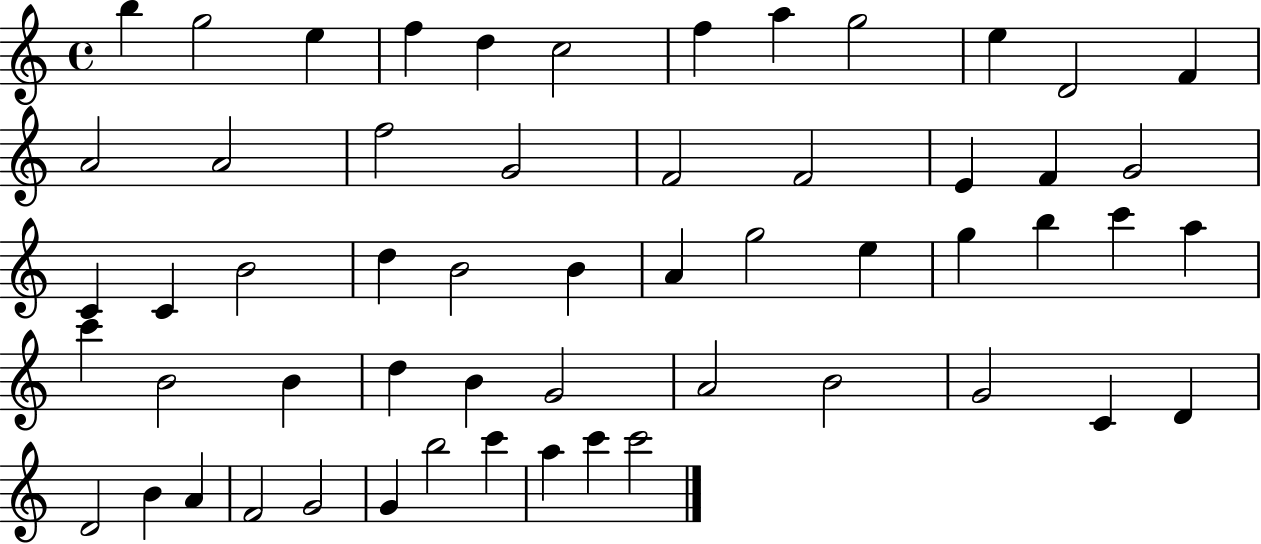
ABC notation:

X:1
T:
M:C
L:1/8
K:C
b2 g4 e2 | f2 d2 c4 | f2 a2 g4 | e2 D4 F2 |
A4 A4 | f4 G4 | F4 F4 | E2 F2 G4 |
C2 C2 B4 | d2 B4 B2 | A2 g4 e2 | g2 b2 c'2 a2 |
c'2 B4 B2 | d2 B2 G4 | A4 B4 | G4 C2 D2 |
D4 B2 A2 | F4 G4 | G2 b4 c'2 | a2 c'2 c'4 |]